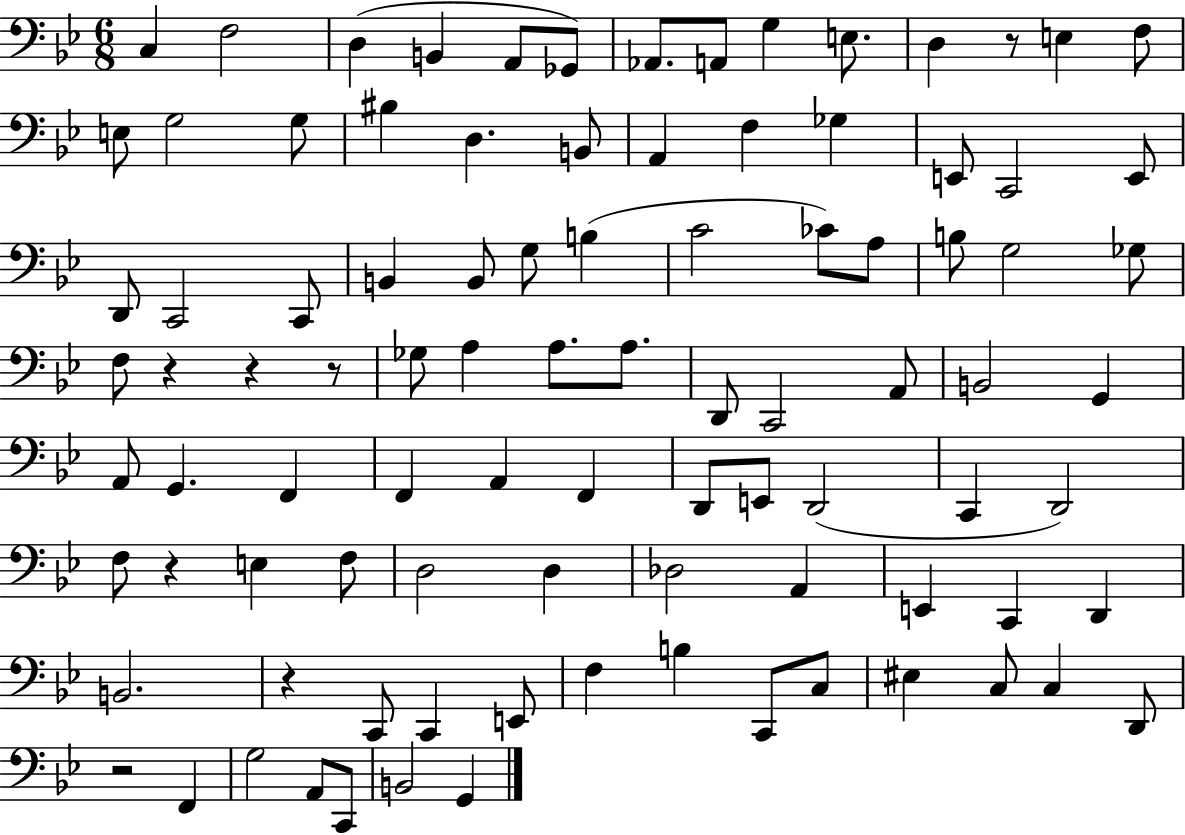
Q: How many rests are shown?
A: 7